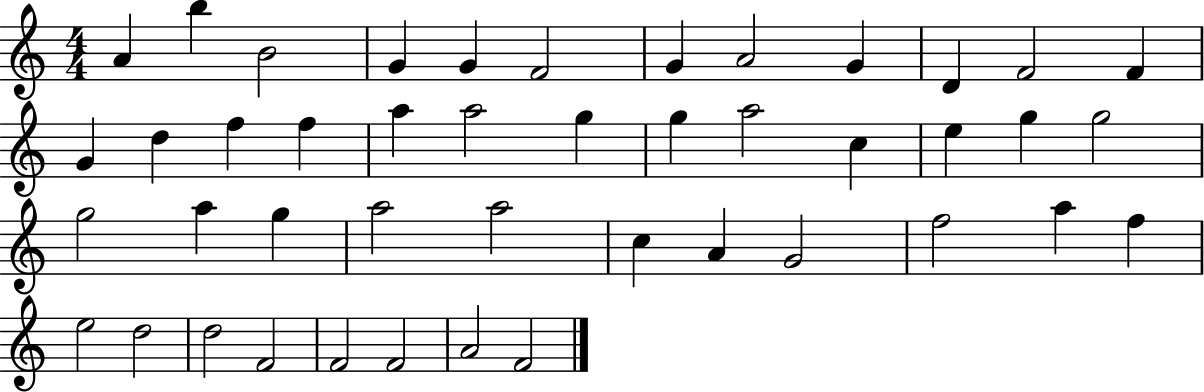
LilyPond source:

{
  \clef treble
  \numericTimeSignature
  \time 4/4
  \key c \major
  a'4 b''4 b'2 | g'4 g'4 f'2 | g'4 a'2 g'4 | d'4 f'2 f'4 | \break g'4 d''4 f''4 f''4 | a''4 a''2 g''4 | g''4 a''2 c''4 | e''4 g''4 g''2 | \break g''2 a''4 g''4 | a''2 a''2 | c''4 a'4 g'2 | f''2 a''4 f''4 | \break e''2 d''2 | d''2 f'2 | f'2 f'2 | a'2 f'2 | \break \bar "|."
}